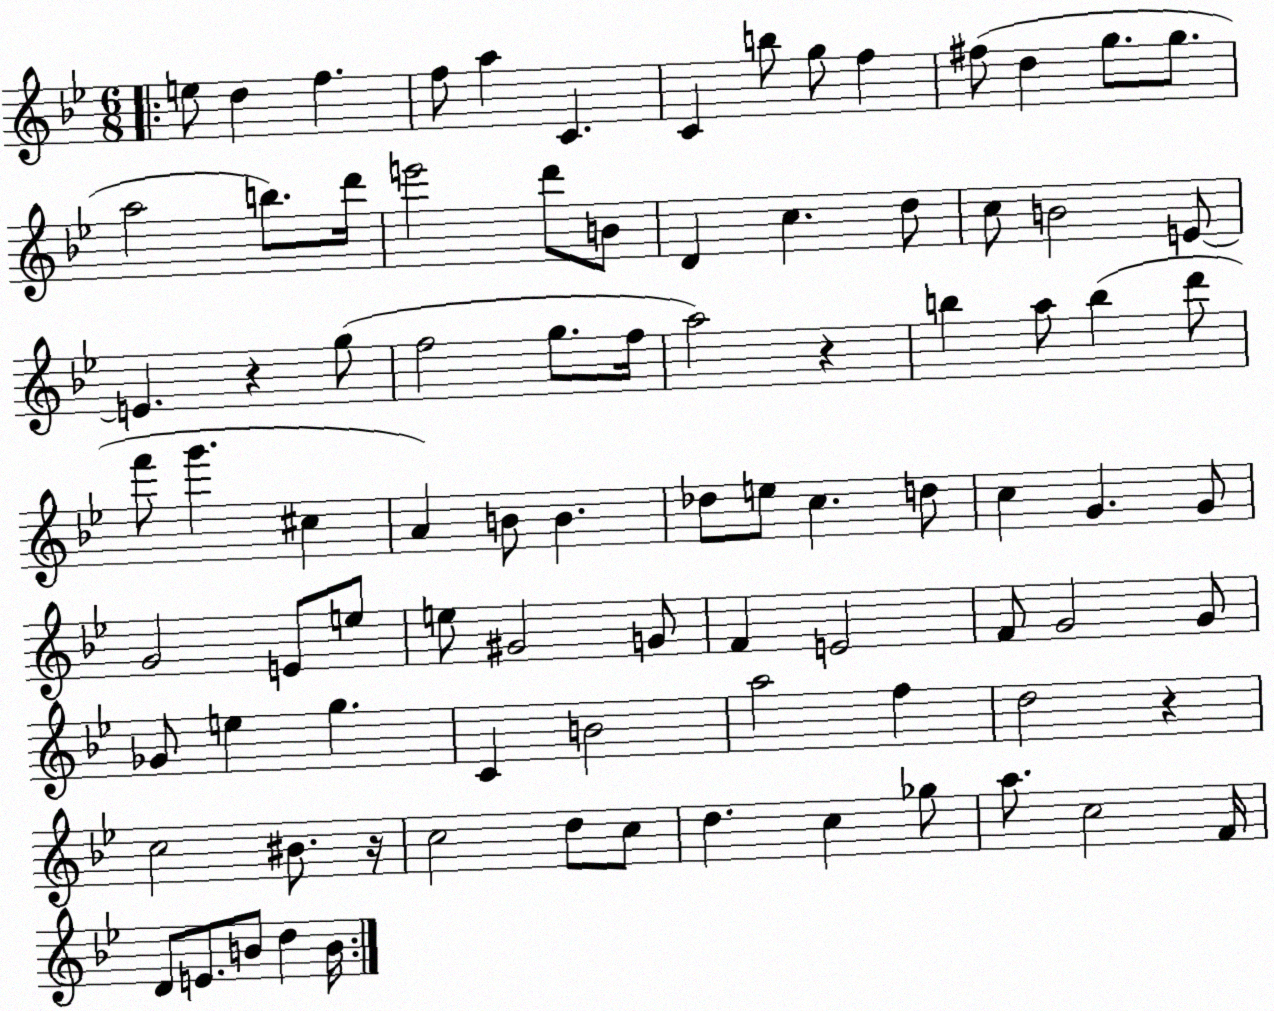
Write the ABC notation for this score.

X:1
T:
M:6/8
L:1/8
K:Bb
|: =e d2 f3 | f a2 C3 | C2 =b g f2 | (^f d2 g3/2 g3/2 |
a4 =b3/2) d'/2 | =e'4 d' =B | D2 c3 d | c =B4 =E- |
=E3 z2 (g | f4 g3/2 f/2 | a4) z2 | =b2 a (=b2 d' |
f' g'3 ^c2 | A2) =B =B3 | _d =e c3 =d | c2 G3 G |
G4 =E =e | =e ^G4 =G | F2 =E4 | F G4 G |
_G =e2 =g3 | C2 =B4 | a4 f2 | d4 z2 |
c4 ^B3/2 z/2 | c4 d c | d3 c2 _g | a3/2 c4 F/2 |
D =E3/2 =B d2 =B/2 :|